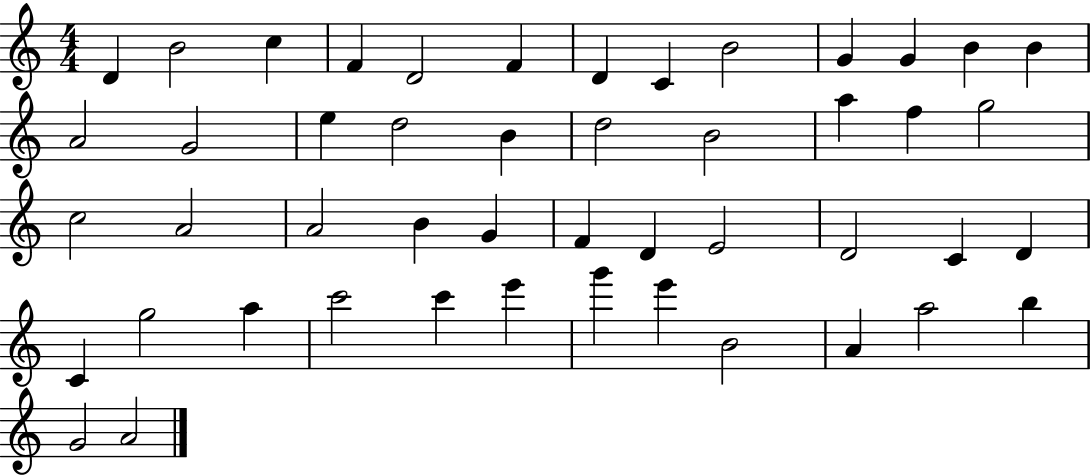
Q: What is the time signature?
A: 4/4